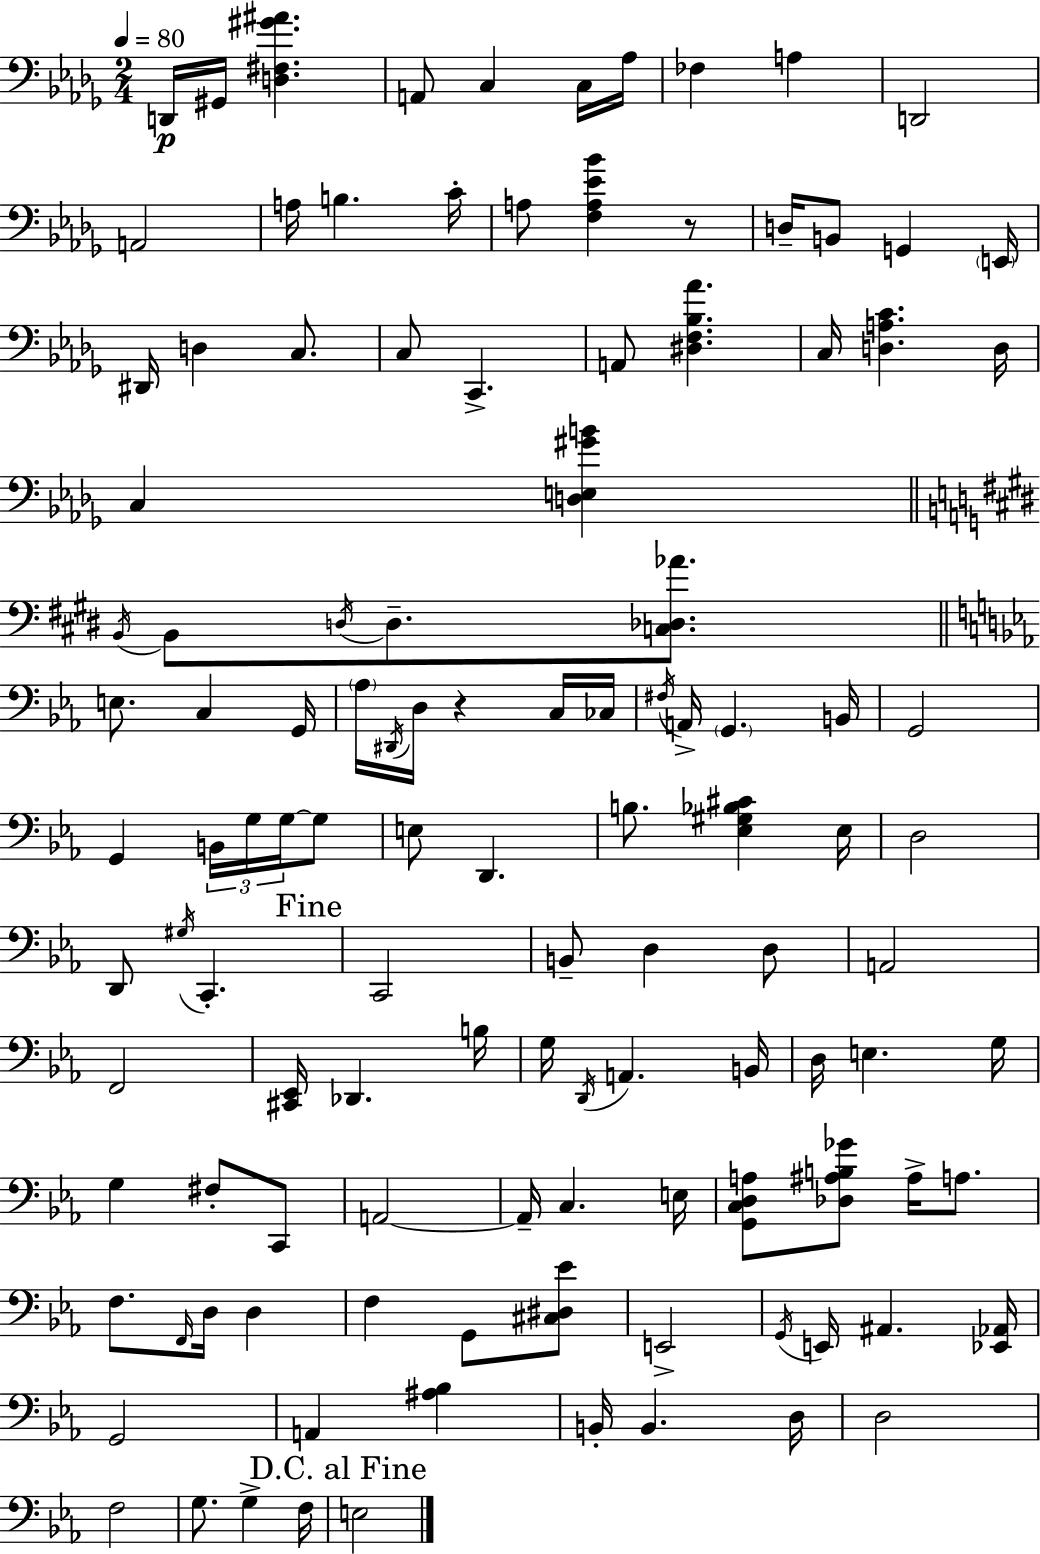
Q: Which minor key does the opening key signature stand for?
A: Bb minor